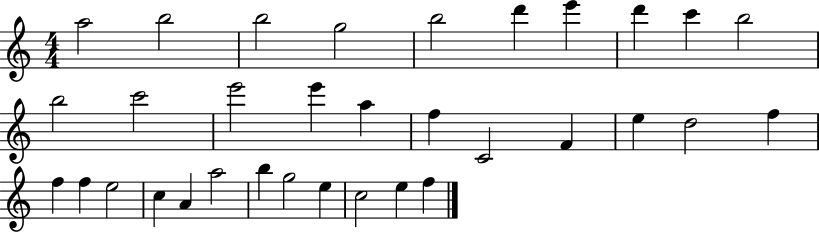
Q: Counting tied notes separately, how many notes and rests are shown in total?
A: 33